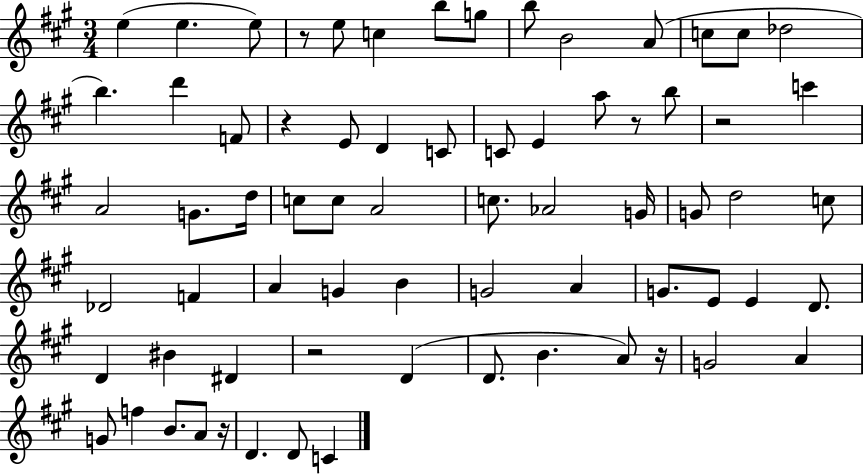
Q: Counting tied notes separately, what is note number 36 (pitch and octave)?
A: C5